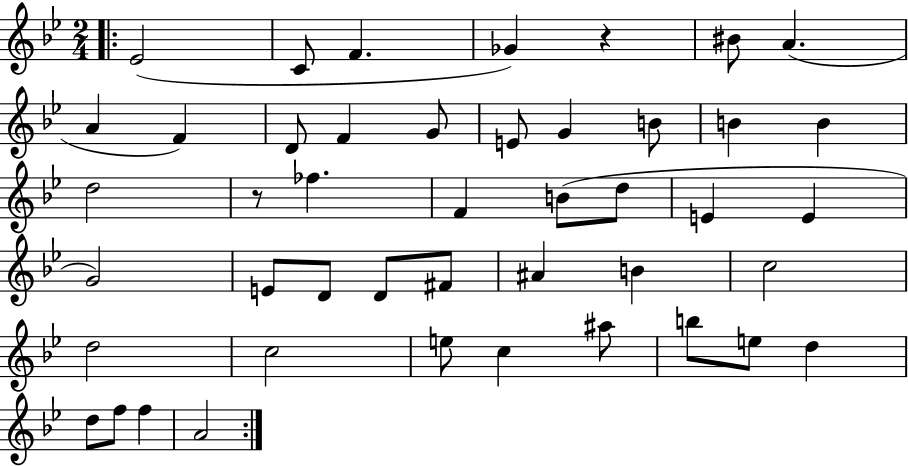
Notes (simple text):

Eb4/h C4/e F4/q. Gb4/q R/q B#4/e A4/q. A4/q F4/q D4/e F4/q G4/e E4/e G4/q B4/e B4/q B4/q D5/h R/e Fb5/q. F4/q B4/e D5/e E4/q E4/q G4/h E4/e D4/e D4/e F#4/e A#4/q B4/q C5/h D5/h C5/h E5/e C5/q A#5/e B5/e E5/e D5/q D5/e F5/e F5/q A4/h